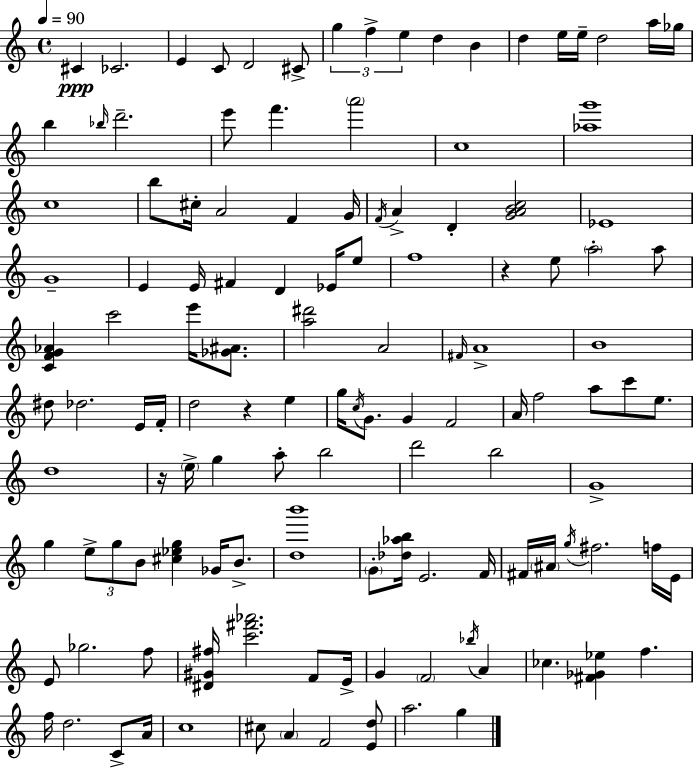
C#4/q Cb4/h. E4/q C4/e D4/h C#4/e 3(G5/q F5/q E5/q) D5/q B4/q D5/q E5/s E5/s D5/h A5/s Gb5/s B5/q {Bb5/s} D6/h. E6/e F6/q. A6/h C5/w [Ab5,G6]/w C5/w B5/e C#5/s A4/h F4/q G4/s {F4/s} A4/q D4/q [G4,A4,B4,C5]/h Eb4/w G4/w E4/q E4/s F#4/q D4/q Eb4/s E5/e F5/w R/q E5/e A5/h A5/e [C4,F4,G4,Ab4]/q C6/h E6/s [Gb4,A#4]/e. [A5,D#6]/h A4/h {F#4/s} A4/w B4/w D#5/e Db5/h. E4/s F4/s D5/h R/q E5/q G5/s {C5/s} G4/e. G4/q F4/h A4/s F5/h A5/e C6/e E5/e. D5/w R/s E5/s G5/q A5/e B5/h D6/h B5/h G4/w G5/q 3(E5/e G5/e B4/e) [C#5,Eb5,G5]/q Gb4/s B4/e. [D5,B6]/w G4/e [Db5,Ab5,B5]/s E4/h. F4/s F#4/s A#4/s {G5/s} F#5/h. F5/s E4/s E4/e Gb5/h. F5/e [D#4,G#4,F#5]/s [C6,F#6,Ab6]/h. F4/e E4/s G4/q F4/h {Bb5/s} A4/q Cb5/q. [F#4,Gb4,Eb5]/q F5/q. F5/s D5/h. C4/e A4/s C5/w C#5/e A4/q F4/h [E4,D5]/e A5/h. G5/q